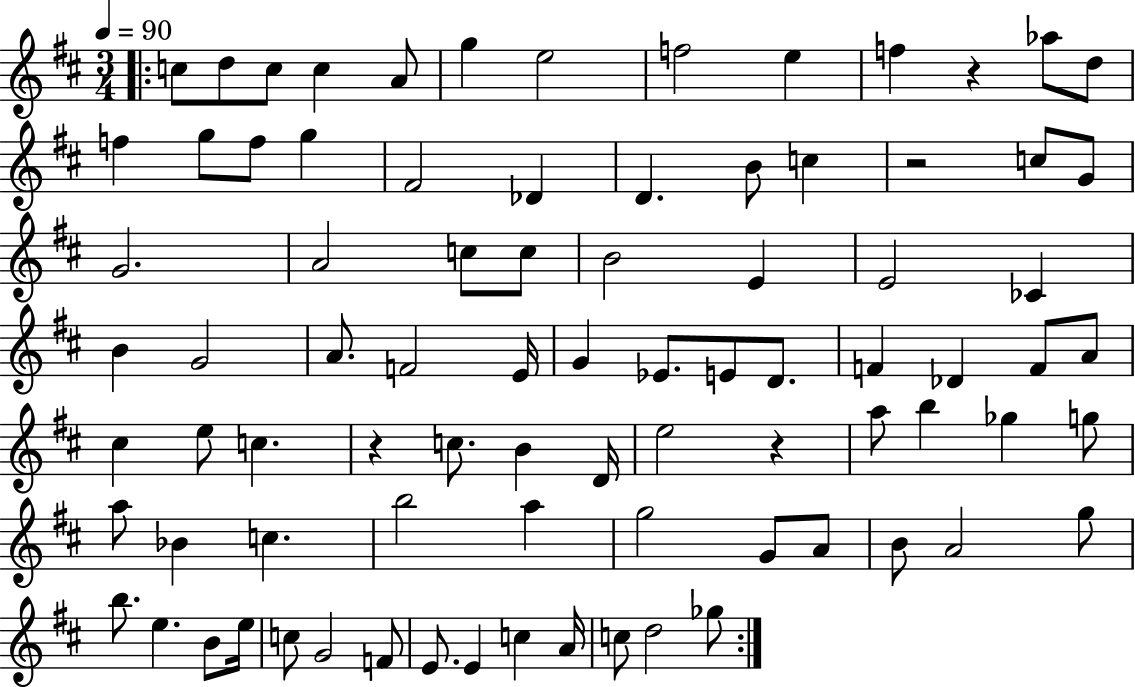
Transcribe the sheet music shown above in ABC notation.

X:1
T:
M:3/4
L:1/8
Q:1/4=90
K:D
|: =c d =c =c2 A | g2 e4 | =f4 e2 | =f2 z2 _a d |
=f2 g =f g2 | F4 _D2 | D3 B =c2 | z4 =c G |
G6 | A4 =c =c | B4 E2 | E4 _C2 |
B2 G4 | A3/2 =F4 E/2 | G2 _E3/2 =E D3/2 | =F2 _D2 =F A |
c2 e =c3 | z2 =c3/2 B2 D/2 | e4 z2 | a b2 _g2 =g |
a _B2 =c3 | b4 a2 | g4 G A | B A4 g |
b3/2 e3 B e/2 | =c G4 =F | E3/2 E2 =c2 A/2 | =c d4 _g :|